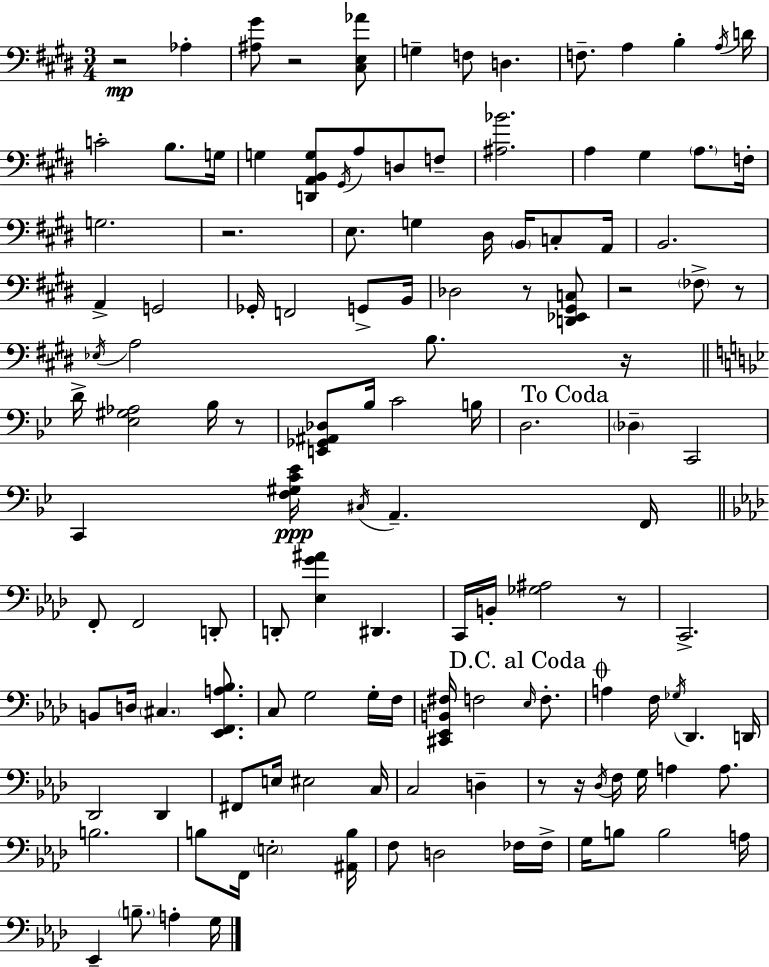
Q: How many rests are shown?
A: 11